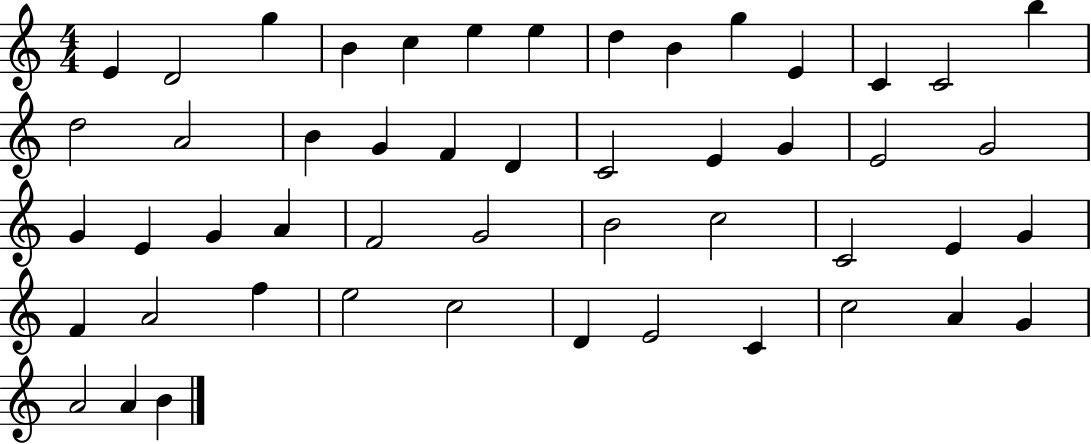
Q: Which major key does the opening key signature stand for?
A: C major